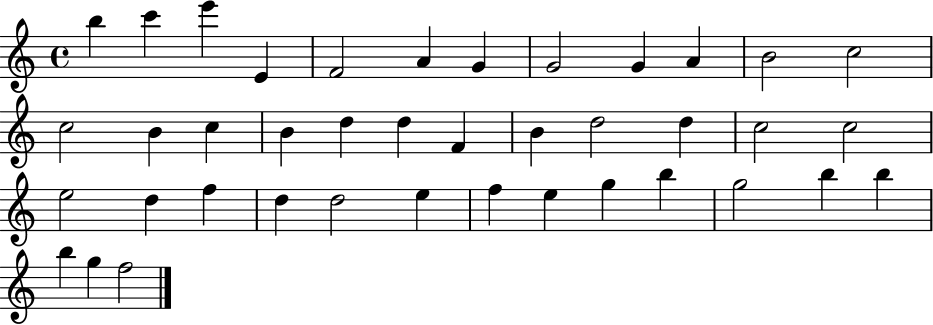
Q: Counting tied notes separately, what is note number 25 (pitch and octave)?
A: E5